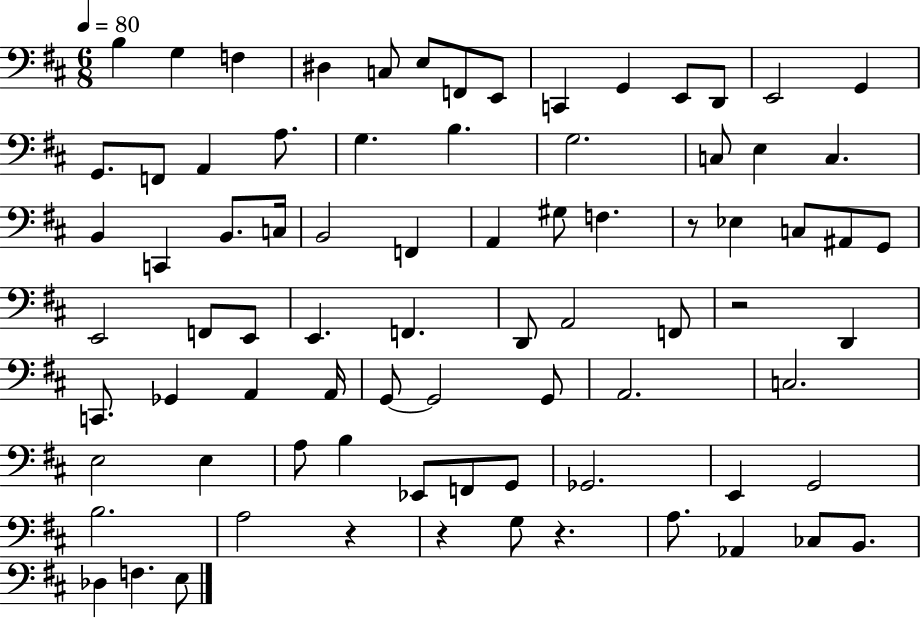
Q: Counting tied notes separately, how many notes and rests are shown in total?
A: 80